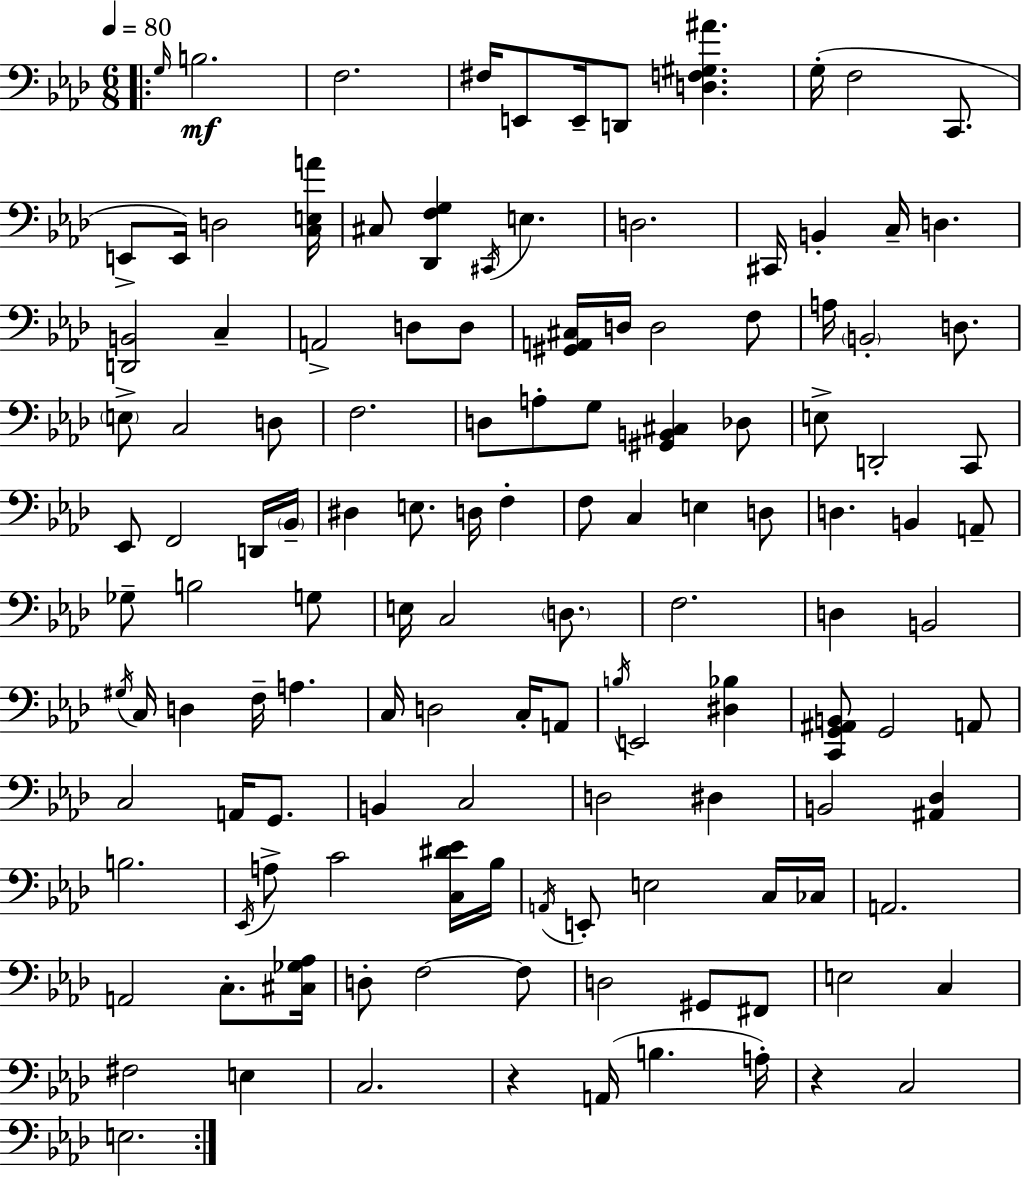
X:1
T:
M:6/8
L:1/8
Q:1/4=80
K:Ab clef=bass
|: {G,/2} !mf!=B,6 | F,6 | ^F,/2 =E,, !tenuto!=E,,/2 =D,, [=D,=F,^G,^A]3 | (.G,/2 F,4 C,,3/2 |
!accent!=E,, =E,,/2) =D,4 [C,=E,=A]/2 | ^C, [D,,F,G,]2 {/^C,,/2} =E,3 | =D,6 | ^C,,/2 .=B,,2 !tenuto!=C,/2 =D,3 |
[=D,,=B,,]4 !tenuto!C,2 | !accent!=A,,4 =D, =D, | [^G,,=A,,^C,]/2 =D,/2 =D,4 F, | =A,/2 .=B,,4 =D,3/2 |
!accent!=E, C,4 =D, | F,6 | =D, .=A, G, [^G,,=B,,^C,]2 _D, | !accent!=E, .=D,,4 C,, |
E,, F,,4 =D,,/2 !tenuto!B,,/2 | ^D,2 =E,3/2 =D,/2 .F,2 | F, C,2 =E,2 =D, | =D,3 =B,,2 !tenuto!=A,, |
!tenuto!_G, =B,4 =G, | =E,/2 C,4 =D,3/2 | F,6 | =D,2 =B,,4 |
{/^G,/2} C,/2 =D,2 !tenuto!F,/2 =A,3 | C,/2 =D,4 .C,/2 =A,, | {/=B,/2} =E,,4 [^D,_B,]2 | [C,,G,,^A,,=B,,] G,,4 =A,, |
C,4 =A,,/2 G,,3/2 | =B,,2 C,4 | =D,4 ^D,2 | =B,,4 [^A,,D,]2 |
=B,6 | {/E,,/2} !accent!=A, C4 [C,^DE]/2 B,/2 | {/=A,,/2} .=E,, =E,4 C,/2 _C,/2 | =A,,6 |
=A,,4 .C,3/2 [^C,_G,_A,]/2 | .=D, F,4- F, | =D,4 ^G,, ^F,, | =E,4 C,2 |
^F,4 =E,2 | C,6 | z2 (=A,,/2 =B,3 .=A,/2) | z2 C,4 |
=E,6 :|